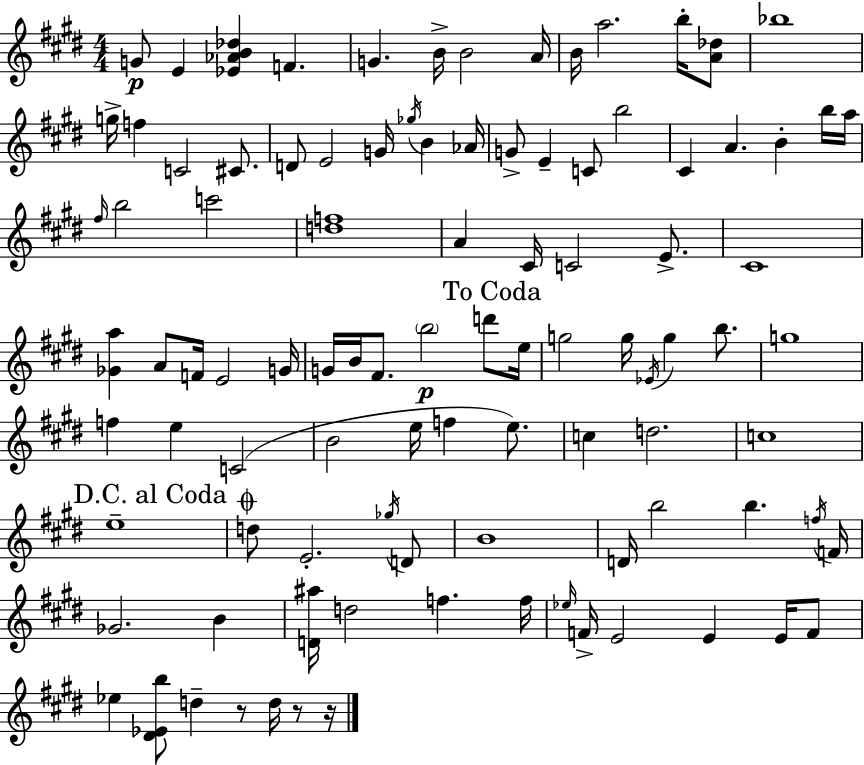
X:1
T:
M:4/4
L:1/8
K:E
!p!=G E2 [_E_AB_d]2 =F3 | =G3 !accent!B/2 B4 A/2 | B/2 a6 .b/2 [A_d] | _b8 |
!accent!=g/2 =f2 =C4 ^C3/2 | =D E4 =G/2 {/_g/2} B2 _A/2 | !accent!=G !tenuto!E2 =C b4 | C2 A3 .B2 b/2 a/2 |
{f/2} b4 =c'4 | [=d=f]8 | A2 C/2 =C4 !accent!E3/2 | C8 |
[_Ga]2 A =F/2 E4 =G/2 | =G/2 B/2 F3/2 !p!b4 =d' e/2 "^To Coda"| =g4 =g/2 {/_E/2} =g2 b3/2 | =g8 |
=f2 e2 (=C4 | B4 e/2 =f2 e3/2) | =c2 =d6 | =c8 |
!tenuto!e8 "^D.C. al Coda"| !coda!=d .E6 {/_g/2} =D | B8 | =D/2 b4 b3 {/=f/2} =F/2 |
_G6 B2 | [=D^a]/2 =d4 =f3 =f/2 | {_e/2} !accent!=F/2 =E4 =E2 =E/2 =F | _e2 [D_Eb] !tenuto!=d2 z =d/2 z z/2 |]